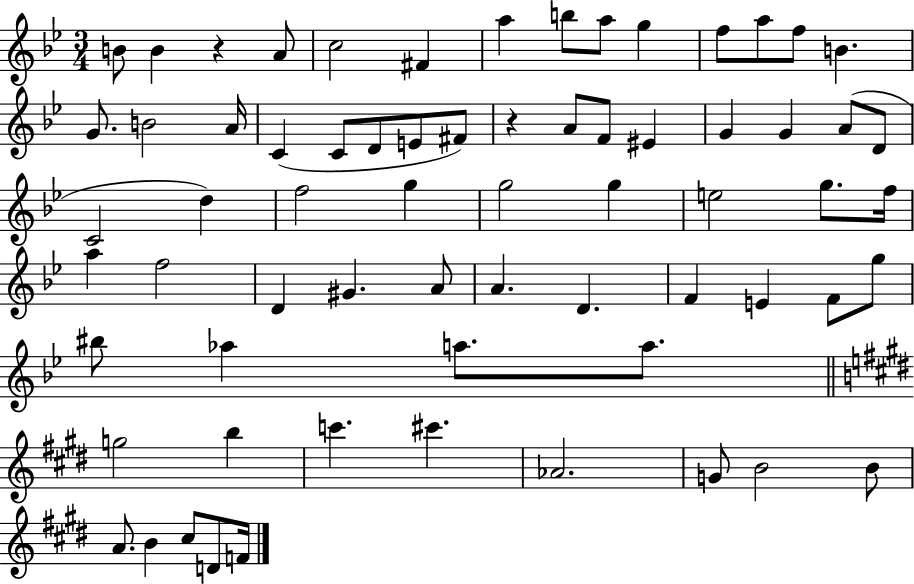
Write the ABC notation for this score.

X:1
T:
M:3/4
L:1/8
K:Bb
=B =B2 z2 A | c4 ^F2 | a2 =b a g2 | f a f =B3 |
G3/2 =B4 A/2 | (C2 C D =E ^F) | z2 A F ^E2 | G2 G2 (A D |
C4 d2) | f4 g2 | g4 g2 | =e4 g3/2 f/2 |
a2 f4 | D2 ^G3 A | A3 D3 | F2 =E2 F g |
^b _a2 =a3/2 =a3/2 ||
K:E
=g4 b2 | =c'3 ^c'3 | _A6 | =G B4 B |
A3/2 B2 c =D =F/2 |]